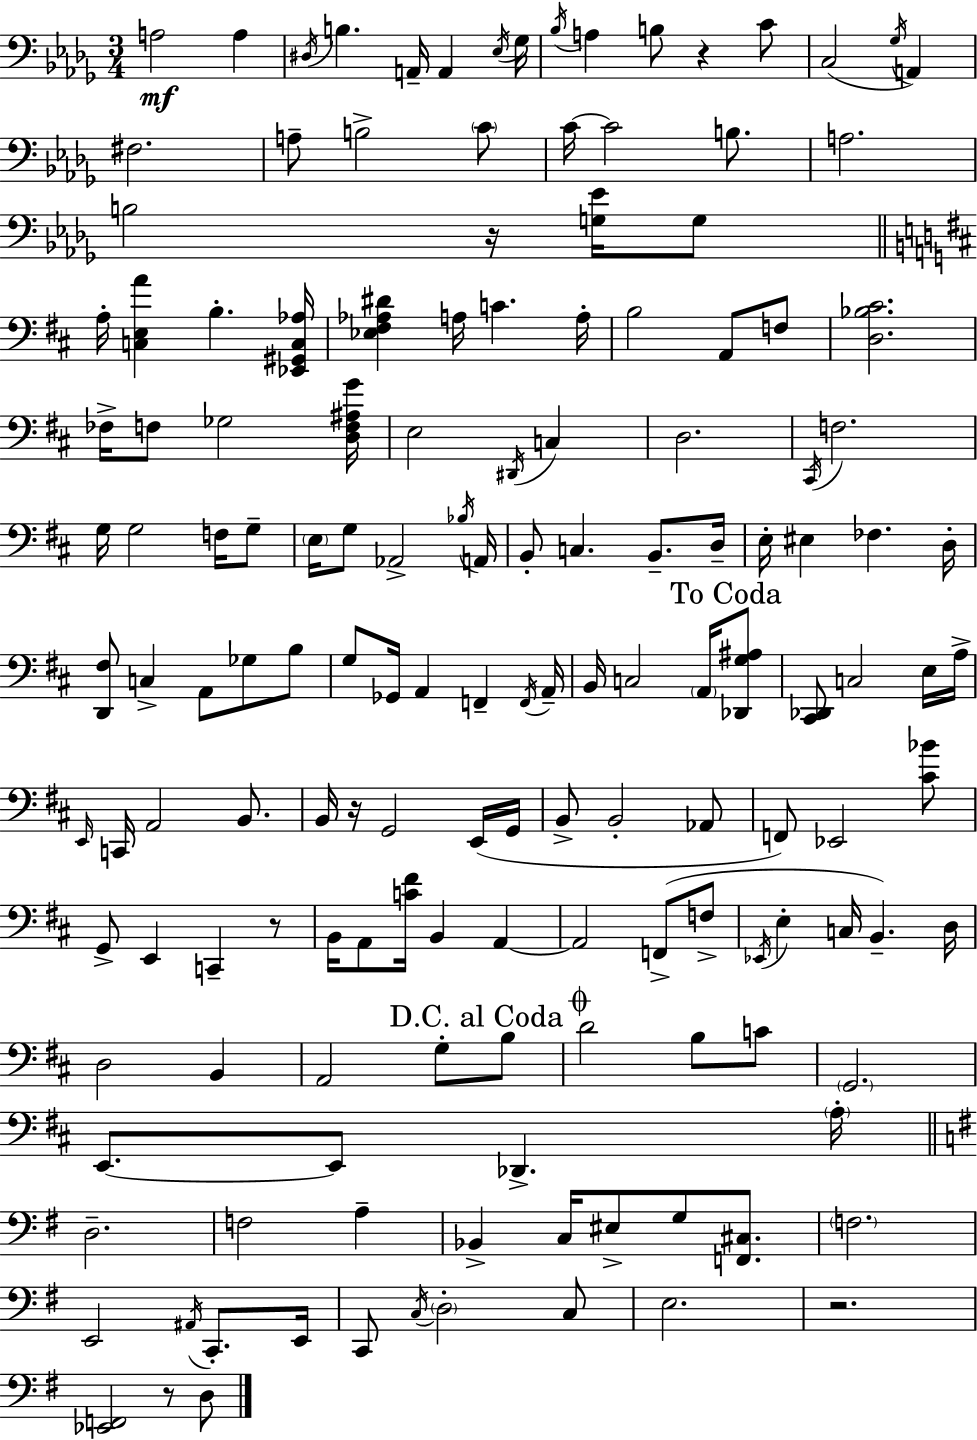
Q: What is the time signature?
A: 3/4